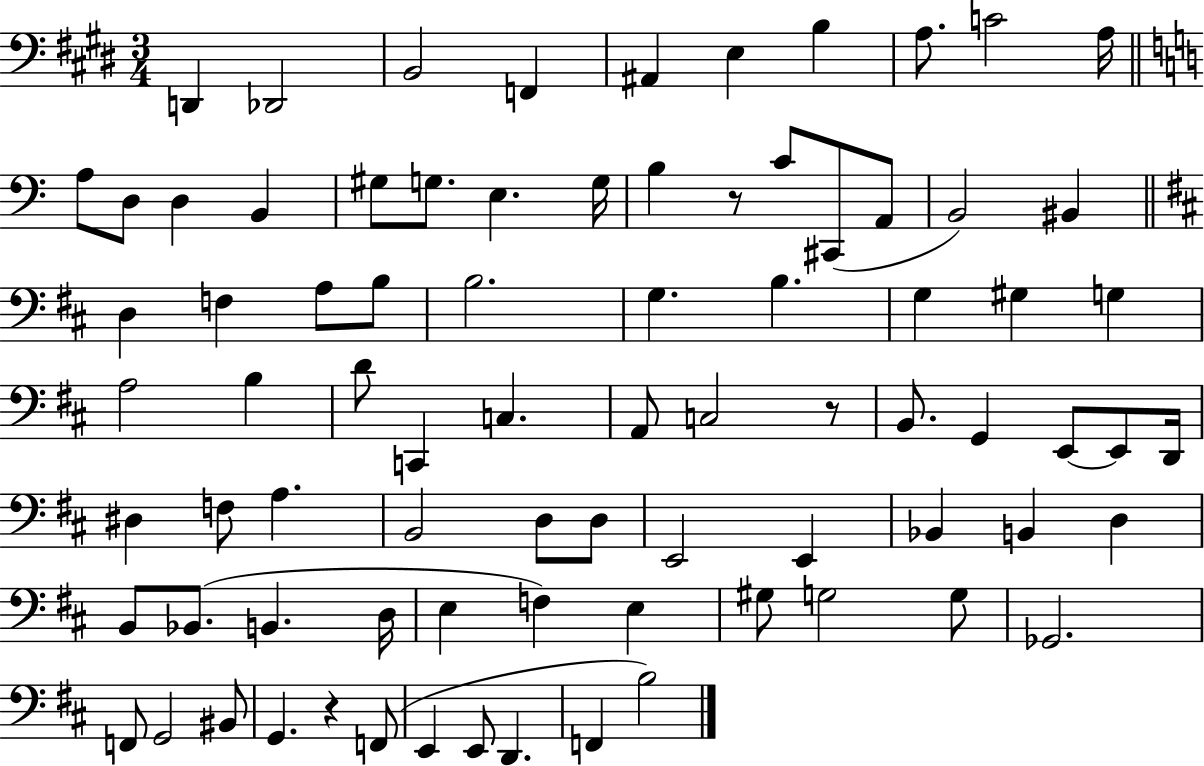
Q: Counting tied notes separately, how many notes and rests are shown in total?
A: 81